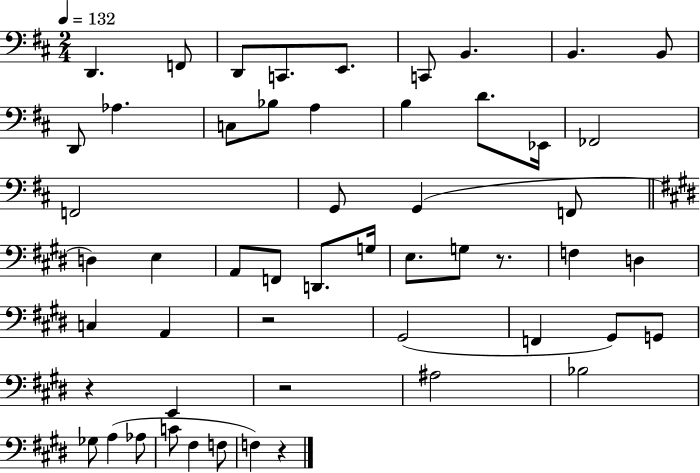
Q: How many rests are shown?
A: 5